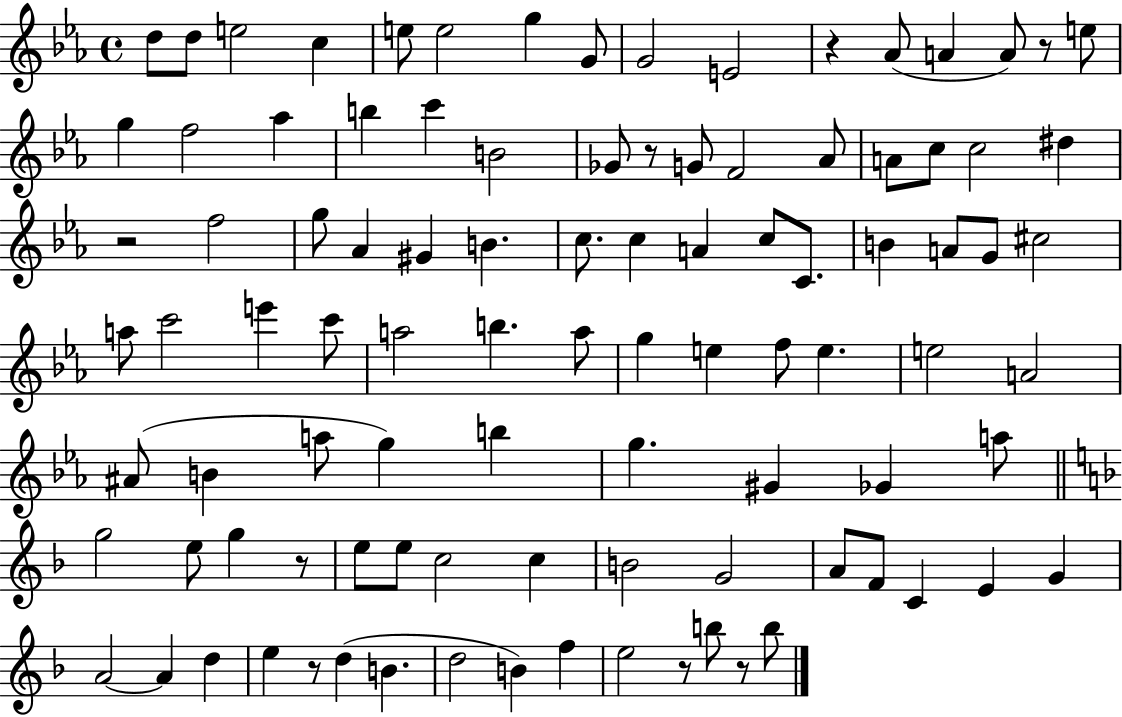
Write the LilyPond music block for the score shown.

{
  \clef treble
  \time 4/4
  \defaultTimeSignature
  \key ees \major
  d''8 d''8 e''2 c''4 | e''8 e''2 g''4 g'8 | g'2 e'2 | r4 aes'8( a'4 a'8) r8 e''8 | \break g''4 f''2 aes''4 | b''4 c'''4 b'2 | ges'8 r8 g'8 f'2 aes'8 | a'8 c''8 c''2 dis''4 | \break r2 f''2 | g''8 aes'4 gis'4 b'4. | c''8. c''4 a'4 c''8 c'8. | b'4 a'8 g'8 cis''2 | \break a''8 c'''2 e'''4 c'''8 | a''2 b''4. a''8 | g''4 e''4 f''8 e''4. | e''2 a'2 | \break ais'8( b'4 a''8 g''4) b''4 | g''4. gis'4 ges'4 a''8 | \bar "||" \break \key d \minor g''2 e''8 g''4 r8 | e''8 e''8 c''2 c''4 | b'2 g'2 | a'8 f'8 c'4 e'4 g'4 | \break a'2~ a'4 d''4 | e''4 r8 d''4( b'4. | d''2 b'4) f''4 | e''2 r8 b''8 r8 b''8 | \break \bar "|."
}